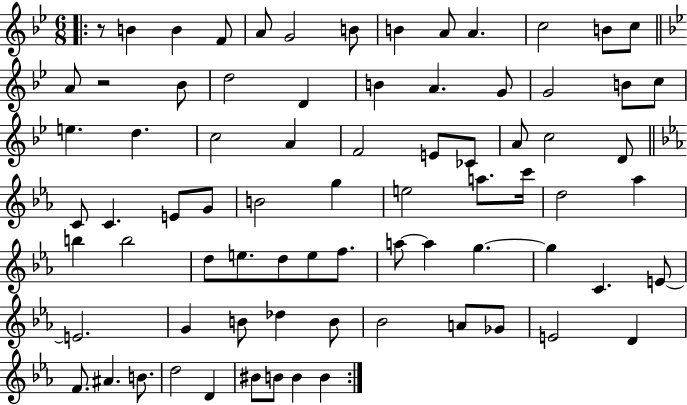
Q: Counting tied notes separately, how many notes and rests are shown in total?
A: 77